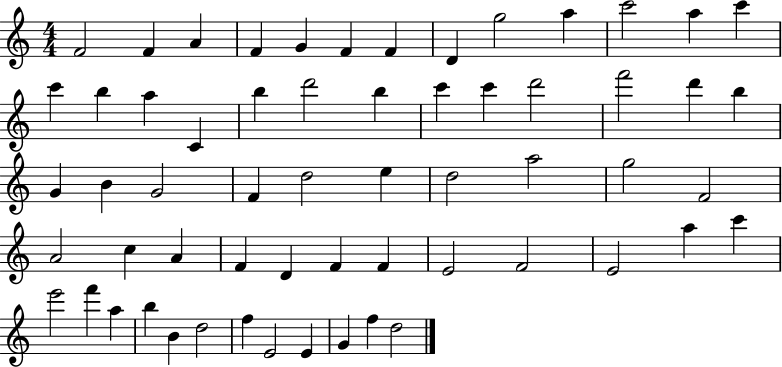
F4/h F4/q A4/q F4/q G4/q F4/q F4/q D4/q G5/h A5/q C6/h A5/q C6/q C6/q B5/q A5/q C4/q B5/q D6/h B5/q C6/q C6/q D6/h F6/h D6/q B5/q G4/q B4/q G4/h F4/q D5/h E5/q D5/h A5/h G5/h F4/h A4/h C5/q A4/q F4/q D4/q F4/q F4/q E4/h F4/h E4/h A5/q C6/q E6/h F6/q A5/q B5/q B4/q D5/h F5/q E4/h E4/q G4/q F5/q D5/h